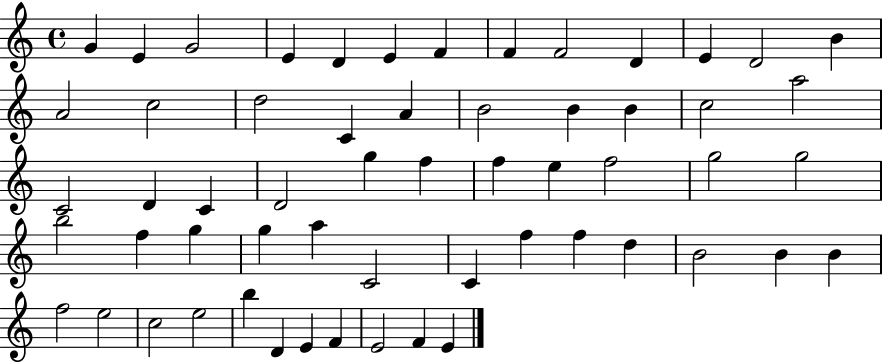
X:1
T:
M:C
L:1/8
K:C
G2 E2 G4 | E2 D2 E2 F2 | F2 F4 D2 | E2 D4 B2 |
A4 c4 | d4 C2 A2 | B4 B2 B2 | c4 a4 |
C4 D2 C2 | D4 g2 f2 | f2 e2 f4 | g4 g4 |
b4 f2 g2 | g2 a2 C4 | C2 f2 f2 d2 | B4 B2 B2 |
f4 e4 | c4 e4 | b2 D2 E2 F2 | E4 F2 E2 |]